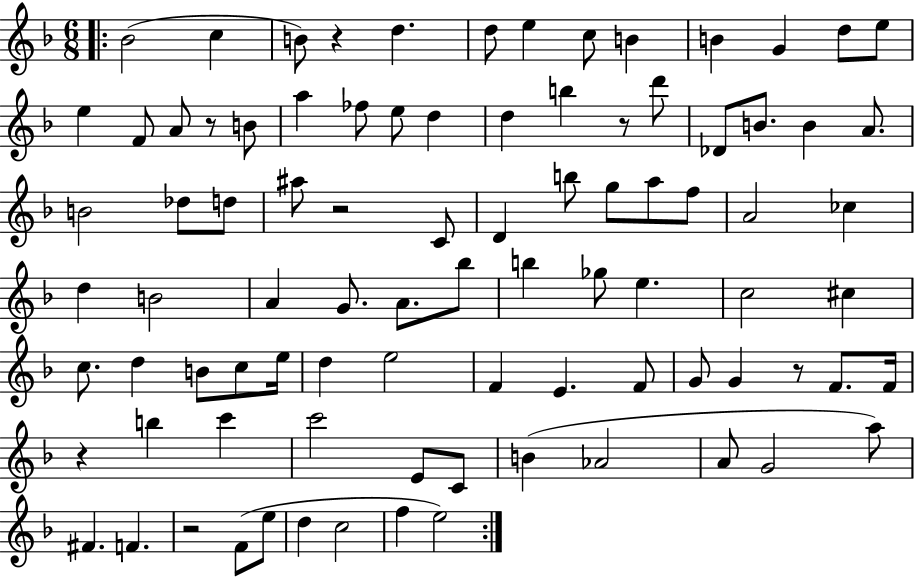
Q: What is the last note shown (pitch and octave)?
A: E5